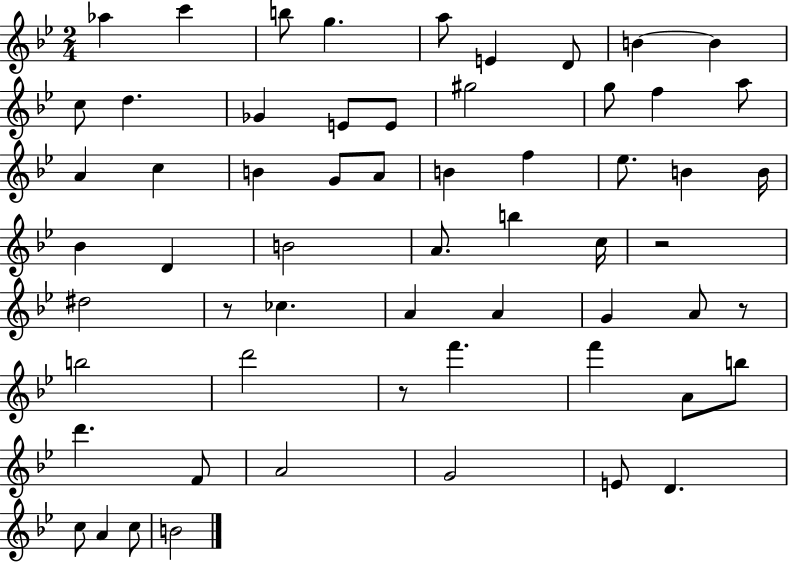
{
  \clef treble
  \numericTimeSignature
  \time 2/4
  \key bes \major
  aes''4 c'''4 | b''8 g''4. | a''8 e'4 d'8 | b'4~ b'4 | \break c''8 d''4. | ges'4 e'8 e'8 | gis''2 | g''8 f''4 a''8 | \break a'4 c''4 | b'4 g'8 a'8 | b'4 f''4 | ees''8. b'4 b'16 | \break bes'4 d'4 | b'2 | a'8. b''4 c''16 | r2 | \break dis''2 | r8 ces''4. | a'4 a'4 | g'4 a'8 r8 | \break b''2 | d'''2 | r8 f'''4. | f'''4 a'8 b''8 | \break d'''4. f'8 | a'2 | g'2 | e'8 d'4. | \break c''8 a'4 c''8 | b'2 | \bar "|."
}